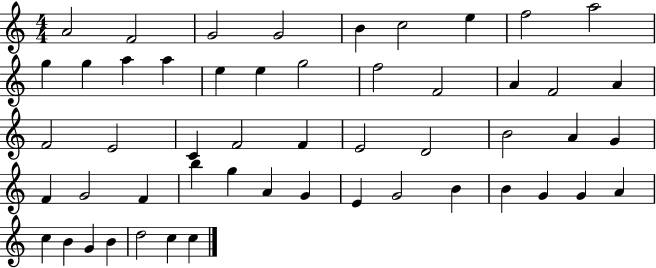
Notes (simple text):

A4/h F4/h G4/h G4/h B4/q C5/h E5/q F5/h A5/h G5/q G5/q A5/q A5/q E5/q E5/q G5/h F5/h F4/h A4/q F4/h A4/q F4/h E4/h C4/q F4/h F4/q E4/h D4/h B4/h A4/q G4/q F4/q G4/h F4/q B5/q G5/q A4/q G4/q E4/q G4/h B4/q B4/q G4/q G4/q A4/q C5/q B4/q G4/q B4/q D5/h C5/q C5/q